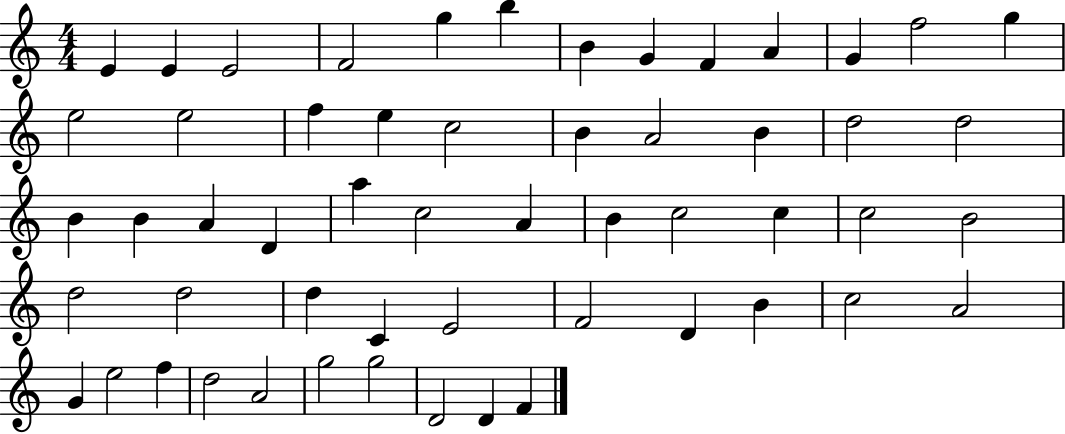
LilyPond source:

{
  \clef treble
  \numericTimeSignature
  \time 4/4
  \key c \major
  e'4 e'4 e'2 | f'2 g''4 b''4 | b'4 g'4 f'4 a'4 | g'4 f''2 g''4 | \break e''2 e''2 | f''4 e''4 c''2 | b'4 a'2 b'4 | d''2 d''2 | \break b'4 b'4 a'4 d'4 | a''4 c''2 a'4 | b'4 c''2 c''4 | c''2 b'2 | \break d''2 d''2 | d''4 c'4 e'2 | f'2 d'4 b'4 | c''2 a'2 | \break g'4 e''2 f''4 | d''2 a'2 | g''2 g''2 | d'2 d'4 f'4 | \break \bar "|."
}